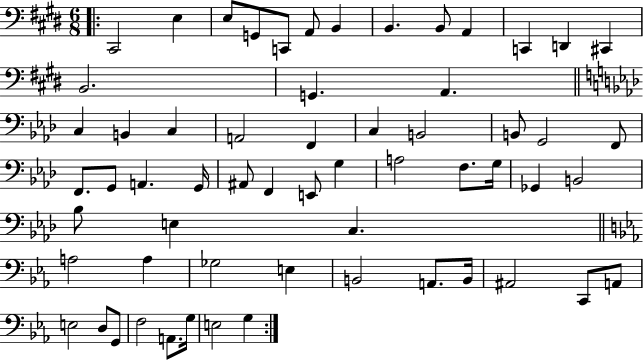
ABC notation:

X:1
T:
M:6/8
L:1/8
K:E clef=bass
|: C,,4 E,2 | E, =G,, =C,, A,, B,,2 | B,,3 B,, A,,2 | =C,,2 =D,,2 ^C,,2 |
B,,6 | =G,,3 A,,3 ||
K:Ab clef=bass
C,2 =B,,2 C,2 | =A,,4 F,,2 | C,2 =B,,4 | =B,, G,,4 F,, |
F,,3/2 G,, =A,,3 G,,/2 | ^A,, F,,2 =E,, G,2 | =A,4 F,3/2 G,/2 | _G,,2 =B,,4 |
B, =E,2 C,3 ||
K:Cm clef=bass
=A,4 =A,2 | _G,4 =E,2 | =B,,4 =A,,3/2 =B,,/2 | ^A,,4 C,, =A,, |
=E,4 D, G,, | F,4 =A,,3/2 G,/2 | =E,4 G,2 :|